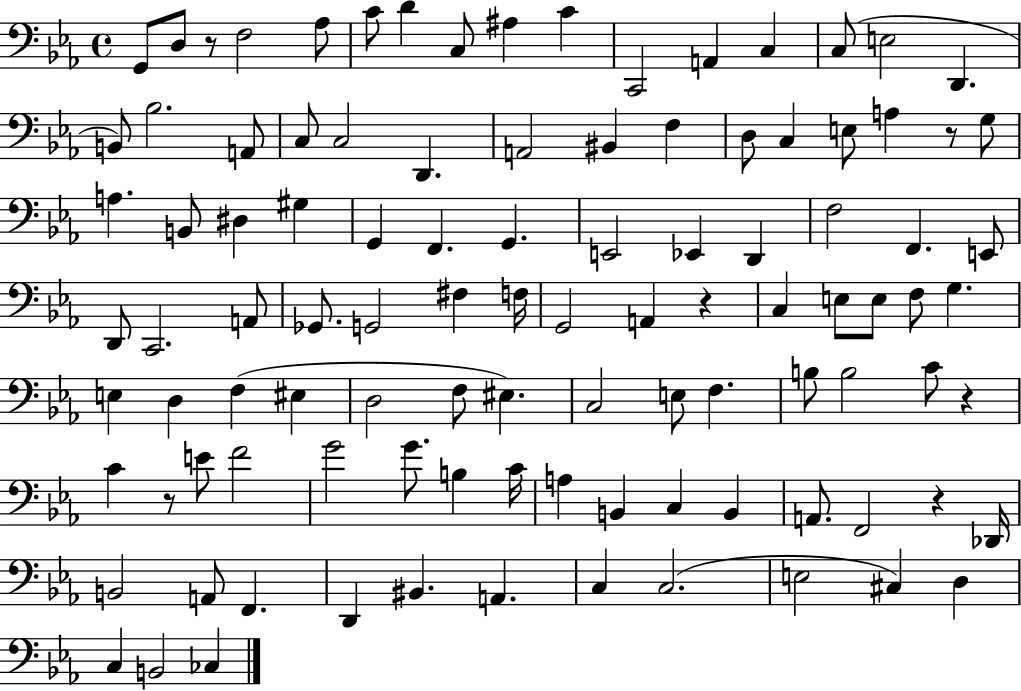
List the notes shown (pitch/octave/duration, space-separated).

G2/e D3/e R/e F3/h Ab3/e C4/e D4/q C3/e A#3/q C4/q C2/h A2/q C3/q C3/e E3/h D2/q. B2/e Bb3/h. A2/e C3/e C3/h D2/q. A2/h B#2/q F3/q D3/e C3/q E3/e A3/q R/e G3/e A3/q. B2/e D#3/q G#3/q G2/q F2/q. G2/q. E2/h Eb2/q D2/q F3/h F2/q. E2/e D2/e C2/h. A2/e Gb2/e. G2/h F#3/q F3/s G2/h A2/q R/q C3/q E3/e E3/e F3/e G3/q. E3/q D3/q F3/q E#3/q D3/h F3/e E#3/q. C3/h E3/e F3/q. B3/e B3/h C4/e R/q C4/q R/e E4/e F4/h G4/h G4/e. B3/q C4/s A3/q B2/q C3/q B2/q A2/e. F2/h R/q Db2/s B2/h A2/e F2/q. D2/q B#2/q. A2/q. C3/q C3/h. E3/h C#3/q D3/q C3/q B2/h Cb3/q